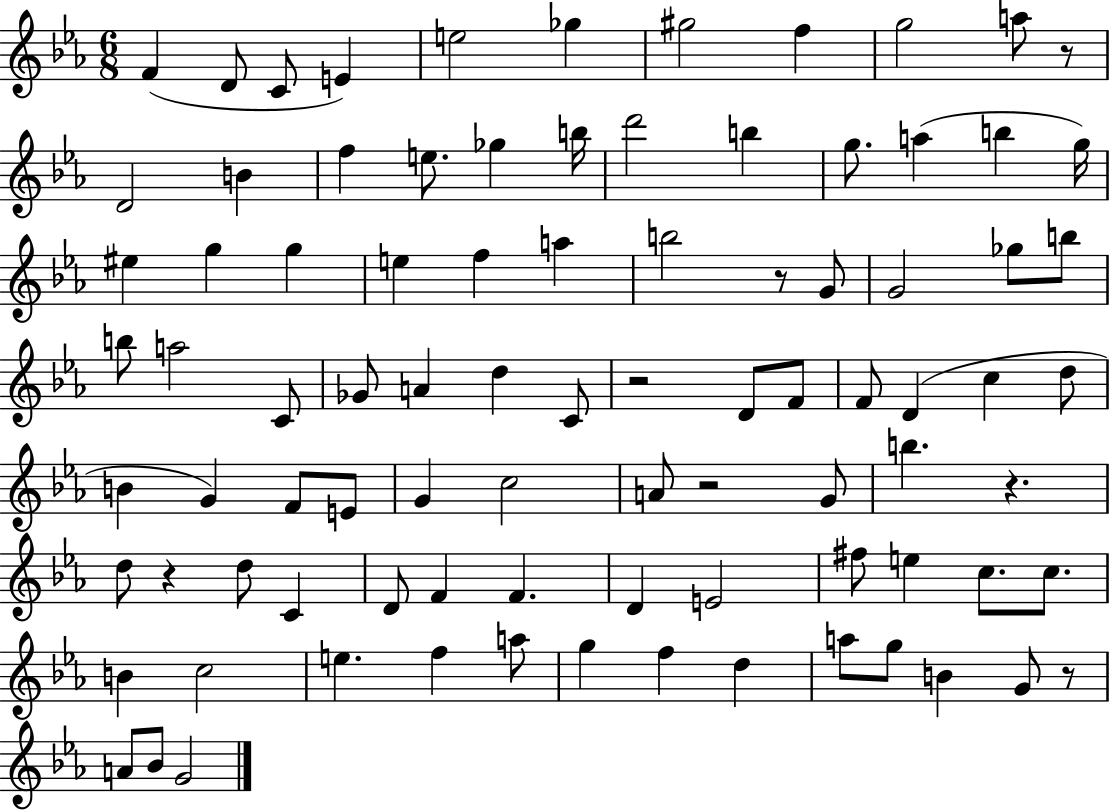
{
  \clef treble
  \numericTimeSignature
  \time 6/8
  \key ees \major
  f'4( d'8 c'8 e'4) | e''2 ges''4 | gis''2 f''4 | g''2 a''8 r8 | \break d'2 b'4 | f''4 e''8. ges''4 b''16 | d'''2 b''4 | g''8. a''4( b''4 g''16) | \break eis''4 g''4 g''4 | e''4 f''4 a''4 | b''2 r8 g'8 | g'2 ges''8 b''8 | \break b''8 a''2 c'8 | ges'8 a'4 d''4 c'8 | r2 d'8 f'8 | f'8 d'4( c''4 d''8 | \break b'4 g'4) f'8 e'8 | g'4 c''2 | a'8 r2 g'8 | b''4. r4. | \break d''8 r4 d''8 c'4 | d'8 f'4 f'4. | d'4 e'2 | fis''8 e''4 c''8. c''8. | \break b'4 c''2 | e''4. f''4 a''8 | g''4 f''4 d''4 | a''8 g''8 b'4 g'8 r8 | \break a'8 bes'8 g'2 | \bar "|."
}